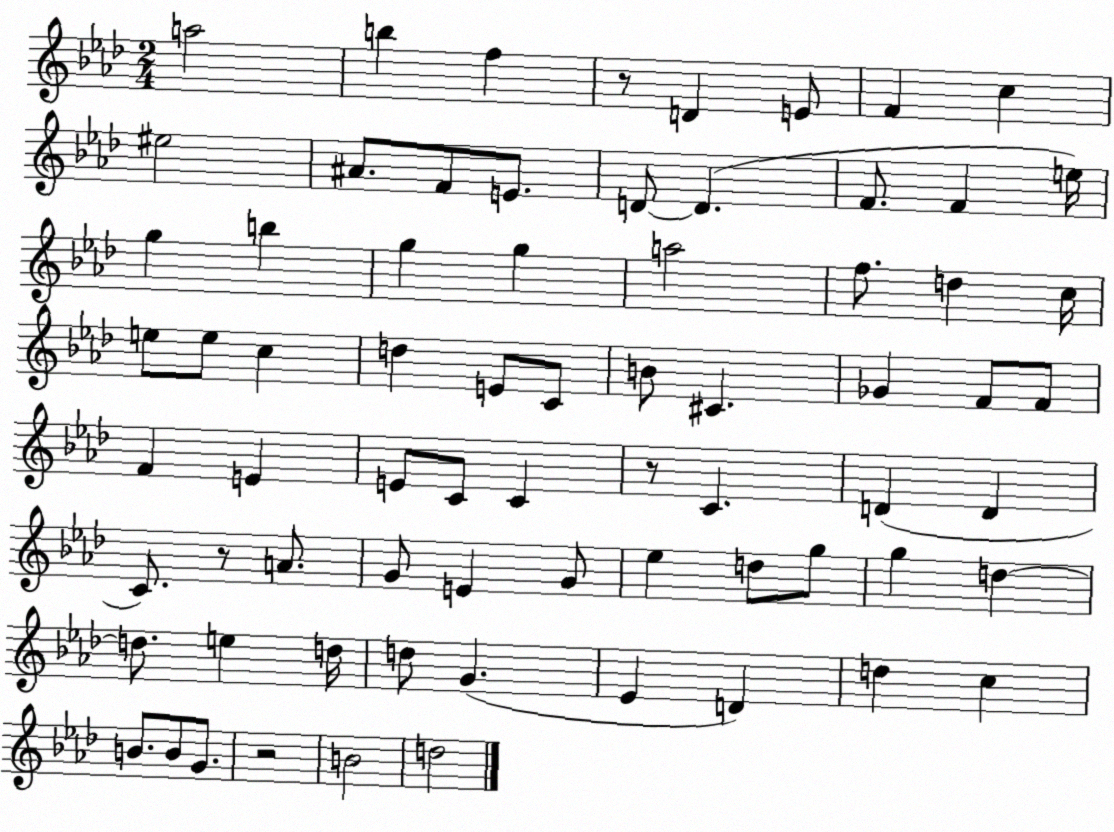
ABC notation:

X:1
T:
M:2/4
L:1/8
K:Ab
=a4 | =b2 f2 | z =D2 =E | F2 c2 |
^e4 | ^A3/2 F =E3/2 | =D- (=D3 | F3/2 F2 =e/2) |
g2 =b2 | g2 g2 | =a4 | f3/2 =d2 c/2 |
=e =e c2 | =d2 =E C | =B ^C3 | _G2 F F |
F2 =E2 | =E C C2 | z C3 | (=D2 =D2 |
C3/2) z =A3/2 | G =E2 G | e2 =d g | g2 =d2- |
=d3/2 =e2 =d/2 | =d (G3 | E2 =D2) | =d2 c2 |
=B3/2 =B G3/2 | z4 | =B4 | =d4 |]